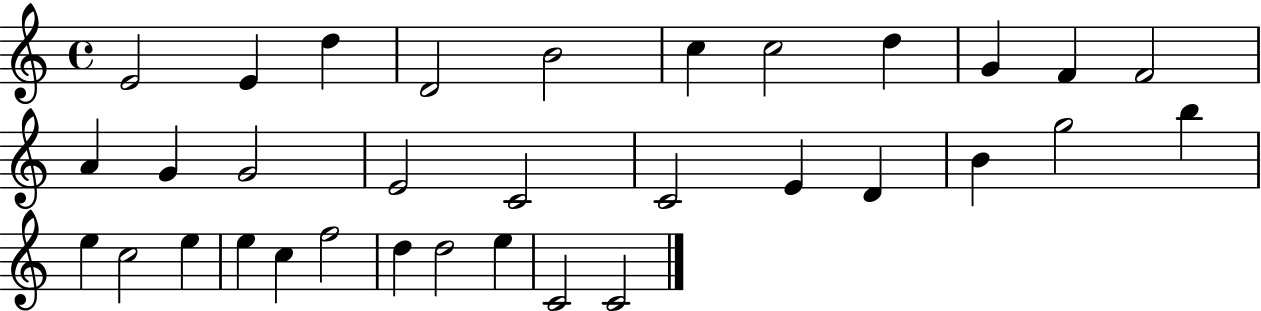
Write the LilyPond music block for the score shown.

{
  \clef treble
  \time 4/4
  \defaultTimeSignature
  \key c \major
  e'2 e'4 d''4 | d'2 b'2 | c''4 c''2 d''4 | g'4 f'4 f'2 | \break a'4 g'4 g'2 | e'2 c'2 | c'2 e'4 d'4 | b'4 g''2 b''4 | \break e''4 c''2 e''4 | e''4 c''4 f''2 | d''4 d''2 e''4 | c'2 c'2 | \break \bar "|."
}